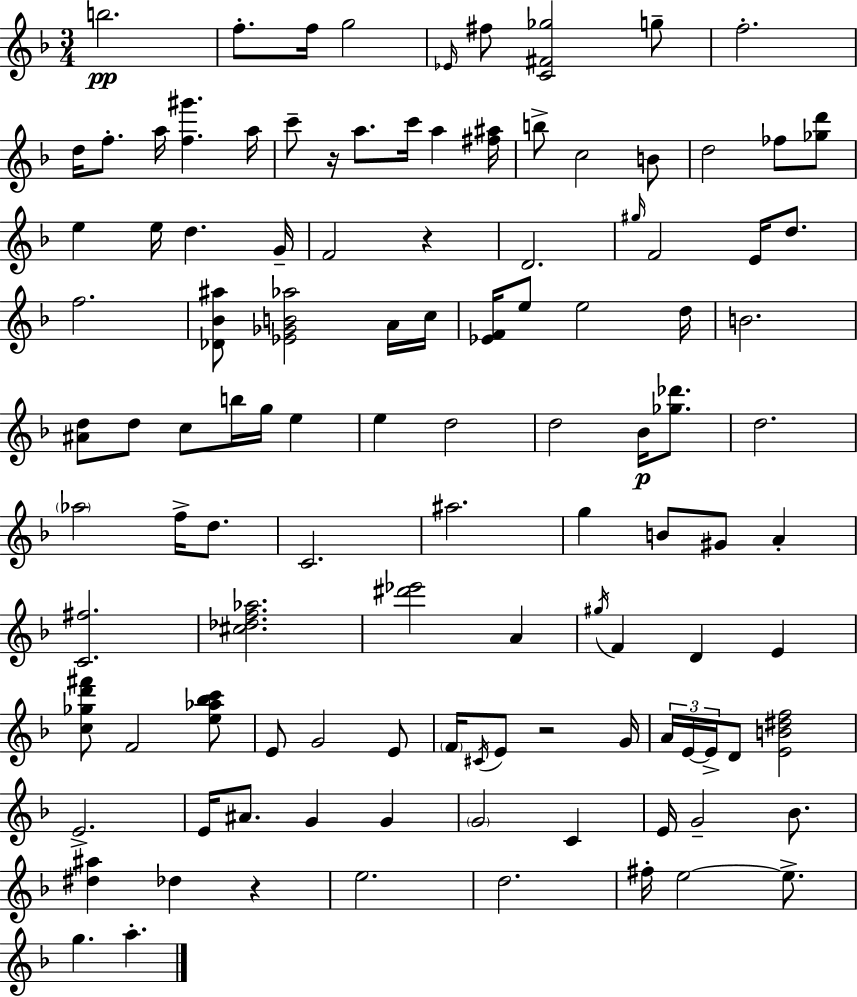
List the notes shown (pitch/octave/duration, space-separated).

B5/h. F5/e. F5/s G5/h {Eb4/s} F#5/e [C4,F#4,Gb5]/h G5/e F5/h. D5/s F5/e. A5/s [F5,G#6]/q. A5/s C6/e R/s A5/e. C6/s A5/q [F#5,A#5]/s B5/e C5/h B4/e D5/h Fb5/e [Gb5,D6]/e E5/q E5/s D5/q. G4/s F4/h R/q D4/h. {G#5/s} F4/h E4/s D5/e. F5/h. [Db4,Bb4,A#5]/e [Eb4,Gb4,B4,Ab5]/h A4/s C5/s [Eb4,F4]/s E5/e E5/h D5/s B4/h. [A#4,D5]/e D5/e C5/e B5/s G5/s E5/q E5/q D5/h D5/h Bb4/s [Gb5,Db6]/e. D5/h. Ab5/h F5/s D5/e. C4/h. A#5/h. G5/q B4/e G#4/e A4/q [C4,F#5]/h. [C#5,Db5,F5,Ab5]/h. [D#6,Eb6]/h A4/q {G#5/s} F4/q D4/q E4/q [C5,Gb5,D6,F#6]/e F4/h [E5,Ab5,Bb5,C6]/e E4/e G4/h E4/e F4/s {C#4/s} E4/e R/h G4/s 3(A4/s E4/s E4/s) D4/e [E4,B4,D#5,F5]/h E4/h. E4/s A#4/e. G4/q G4/q G4/h C4/q E4/s G4/h Bb4/e. [D#5,A#5]/q Db5/q R/q E5/h. D5/h. F#5/s E5/h E5/e. G5/q. A5/q.